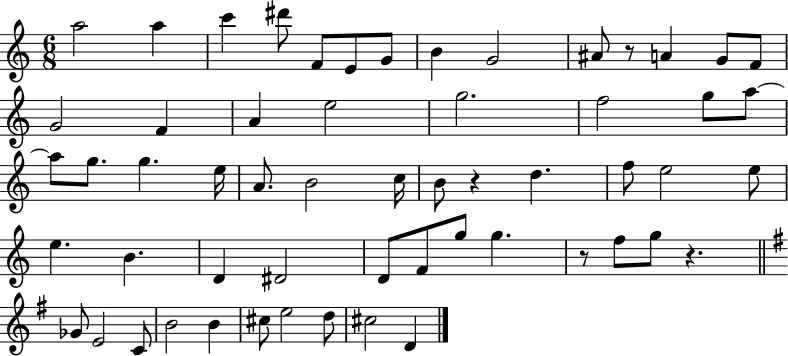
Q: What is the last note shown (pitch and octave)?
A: D4